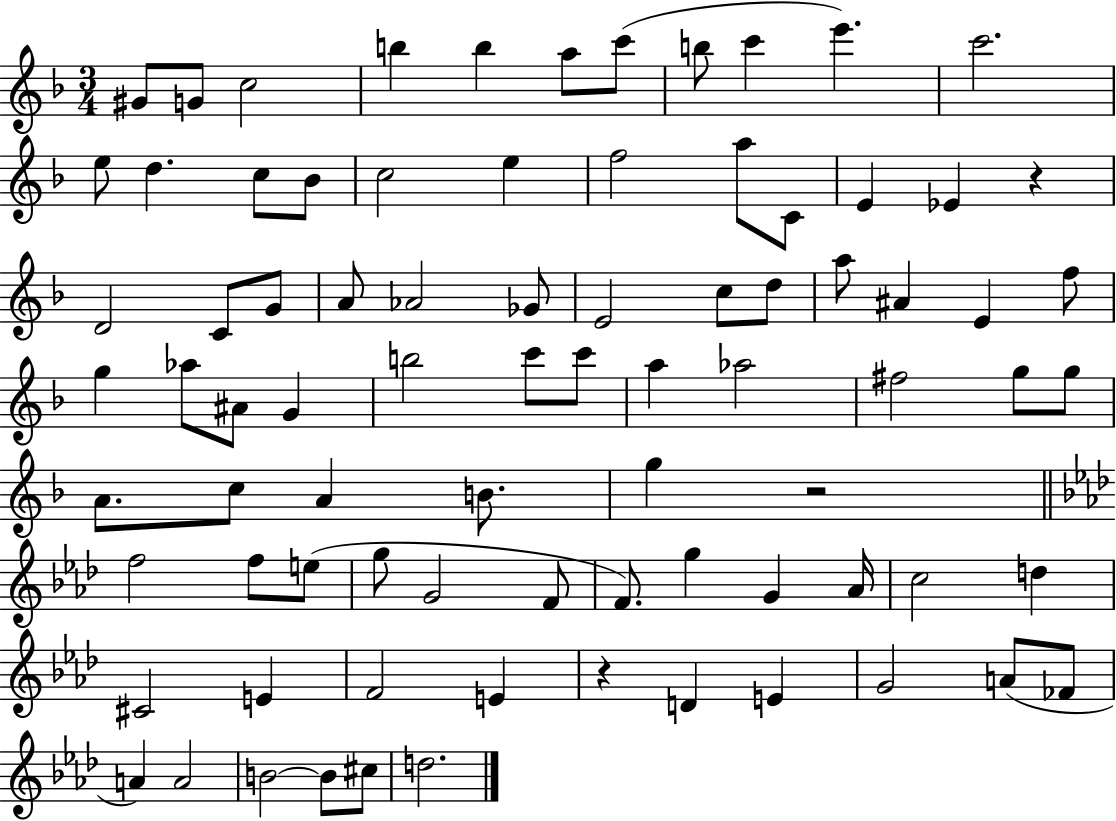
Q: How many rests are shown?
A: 3